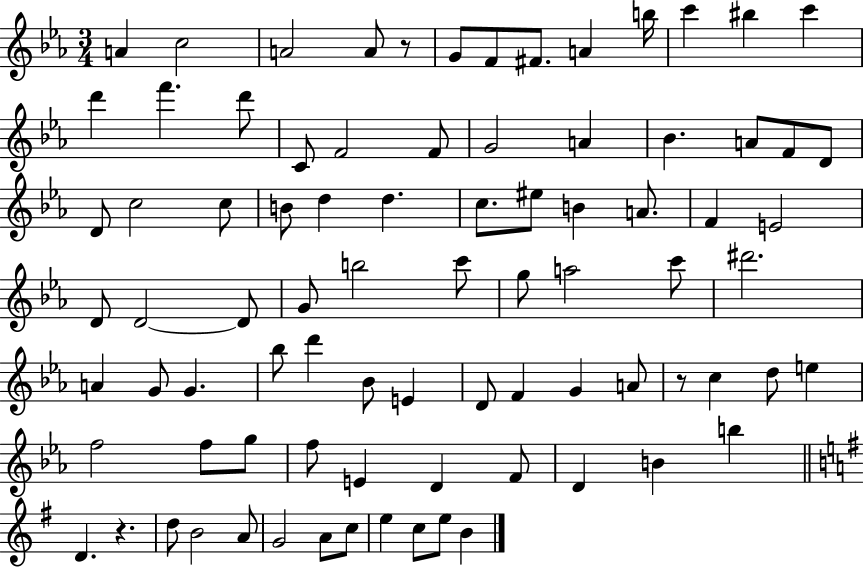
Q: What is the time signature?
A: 3/4